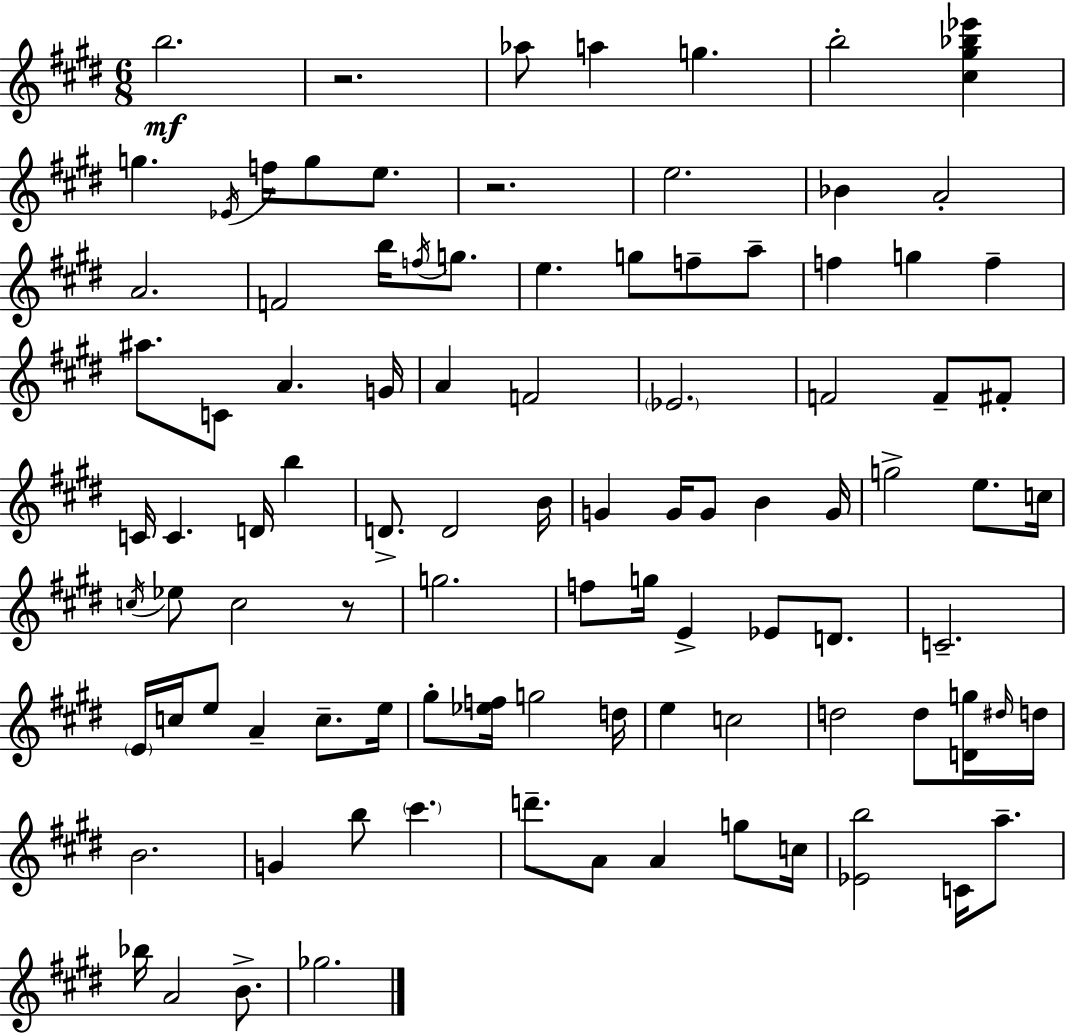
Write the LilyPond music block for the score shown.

{
  \clef treble
  \numericTimeSignature
  \time 6/8
  \key e \major
  b''2.\mf | r2. | aes''8 a''4 g''4. | b''2-. <cis'' gis'' bes'' ees'''>4 | \break g''4. \acciaccatura { ees'16 } f''16 g''8 e''8. | r2. | e''2. | bes'4 a'2-. | \break a'2. | f'2 b''16 \acciaccatura { f''16 } g''8. | e''4. g''8 f''8-- a''8-- | f''4 g''4 f''4-- | \break ais''8. c'8 a'4. g'16 | a'4 f'2 | \parenthesize ees'2. | f'2 f'8-- fis'8-. | \break c'16 c'4. d'16 b''4 | d'8.-> d'2 b'16 | g'4 g'16 g'8 b'4 g'16 | g''2-> e''8. c''16 | \break \acciaccatura { c''16 } ees''8 c''2 r8 | g''2. | f''8 g''16 e'4-> ees'8 d'8. | c'2.-- | \break \parenthesize e'16 c''16 e''8 a'4-- c''8.-- e''16 | gis''8-. <ees'' f''>16 g''2 d''16 | e''4 c''2 | d''2 d''8 <d' g''>16 \grace { dis''16 } d''16 | \break b'2. | g'4 b''8 \parenthesize cis'''4. | d'''8.-- a'8 a'4 g''8 c''16 | <ees' b''>2 c'16 a''8.-- | \break bes''16 a'2 b'8.-> | ges''2. | \bar "|."
}